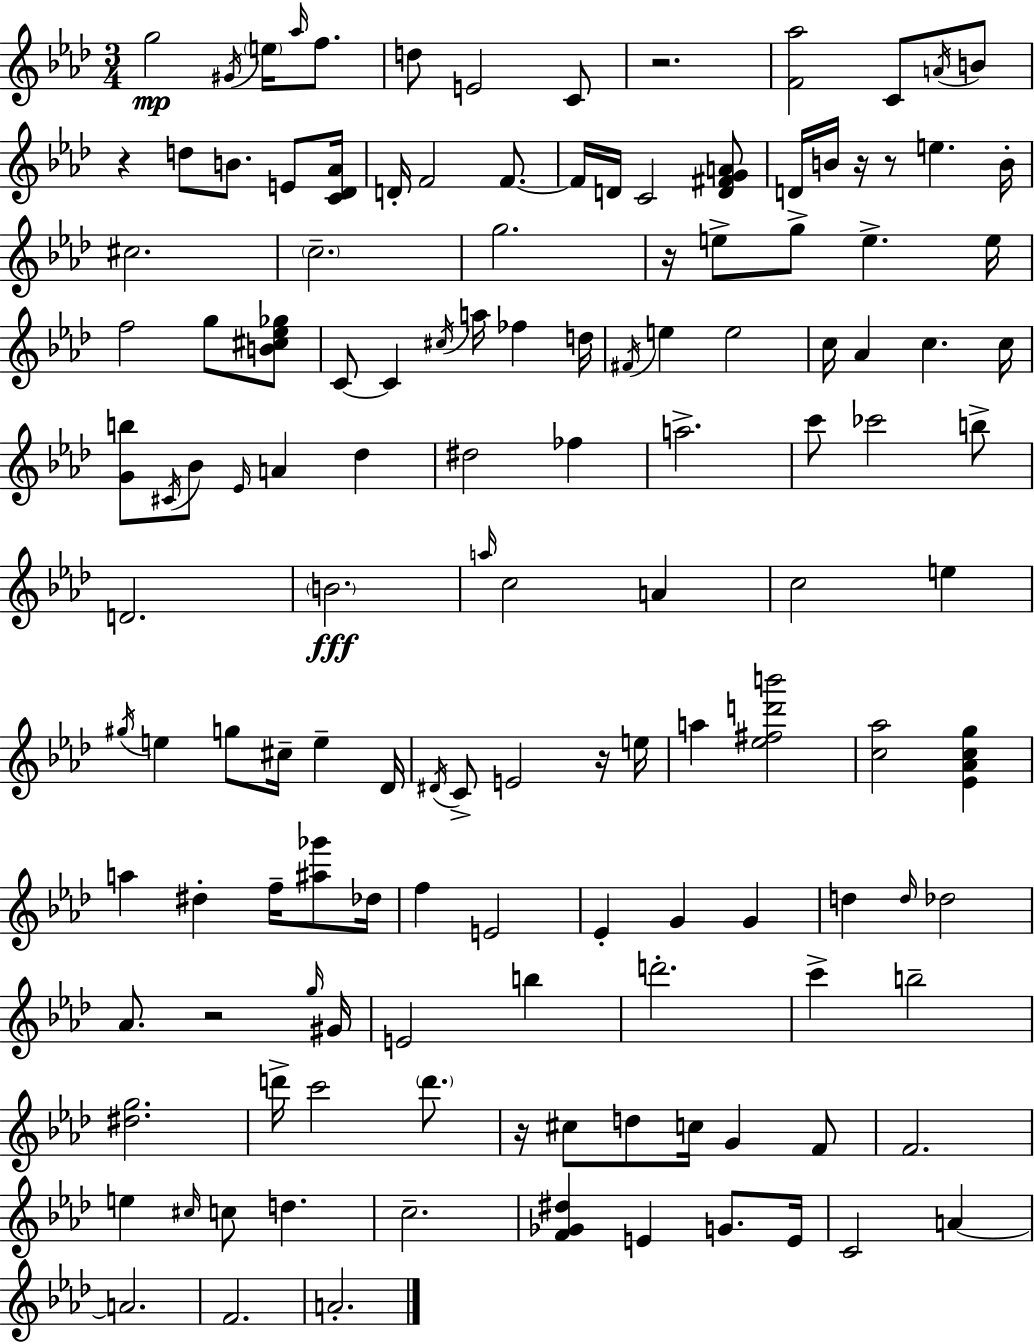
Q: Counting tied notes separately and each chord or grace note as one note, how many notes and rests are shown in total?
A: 136